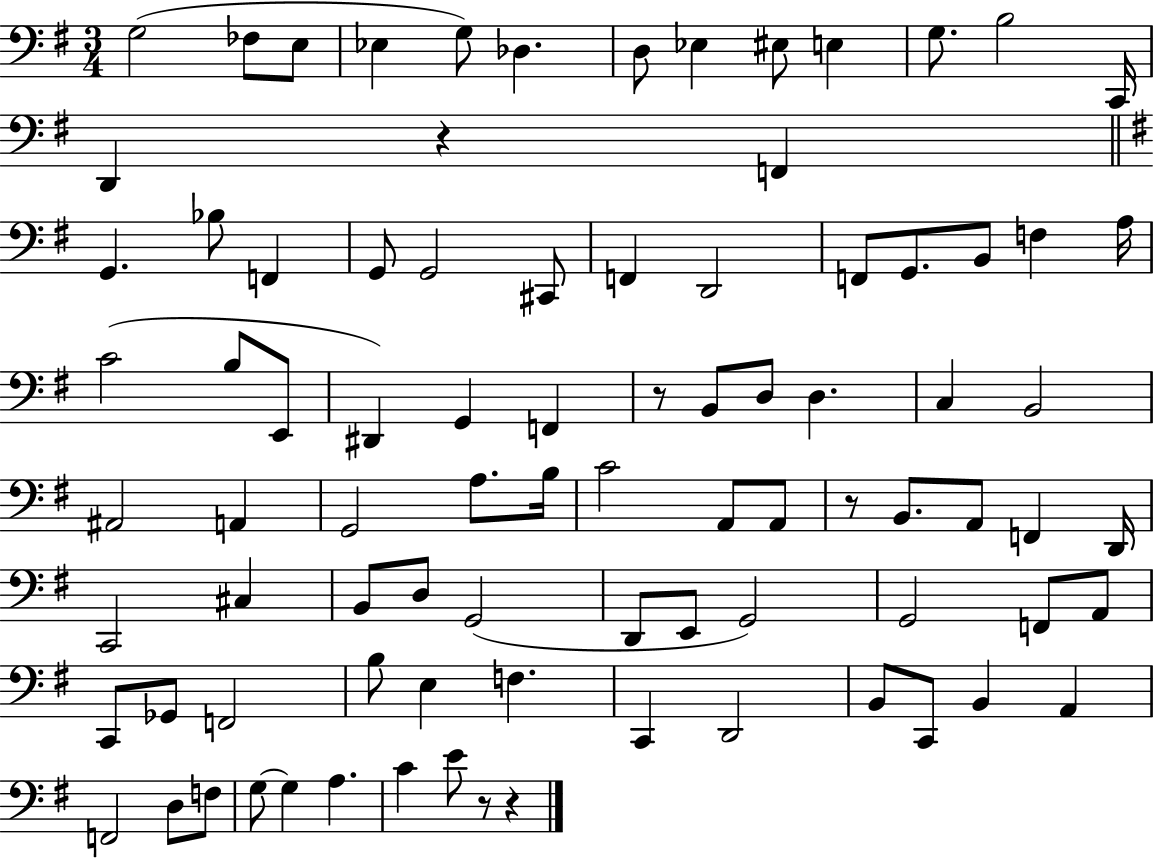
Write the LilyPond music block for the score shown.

{
  \clef bass
  \numericTimeSignature
  \time 3/4
  \key g \major
  g2( fes8 e8 | ees4 g8) des4. | d8 ees4 eis8 e4 | g8. b2 c,16 | \break d,4 r4 f,4 | \bar "||" \break \key g \major g,4. bes8 f,4 | g,8 g,2 cis,8 | f,4 d,2 | f,8 g,8. b,8 f4 a16 | \break c'2( b8 e,8 | dis,4) g,4 f,4 | r8 b,8 d8 d4. | c4 b,2 | \break ais,2 a,4 | g,2 a8. b16 | c'2 a,8 a,8 | r8 b,8. a,8 f,4 d,16 | \break c,2 cis4 | b,8 d8 g,2( | d,8 e,8 g,2) | g,2 f,8 a,8 | \break c,8 ges,8 f,2 | b8 e4 f4. | c,4 d,2 | b,8 c,8 b,4 a,4 | \break f,2 d8 f8 | g8~ g4 a4. | c'4 e'8 r8 r4 | \bar "|."
}